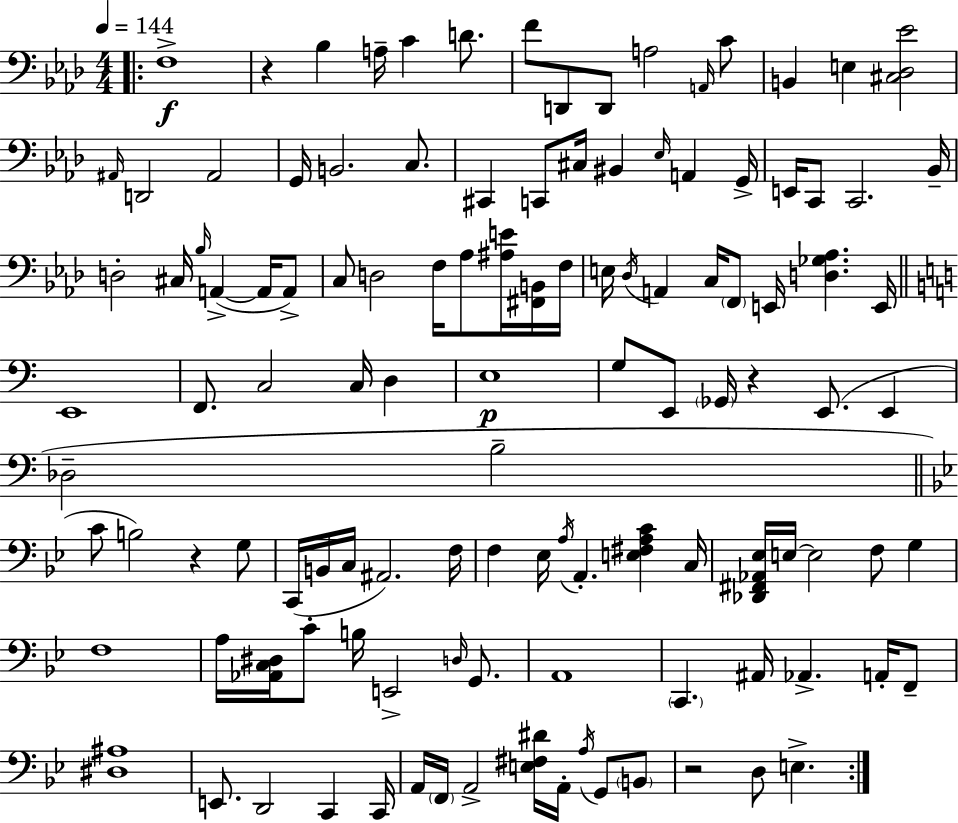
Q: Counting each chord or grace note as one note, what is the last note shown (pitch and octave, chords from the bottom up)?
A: E3